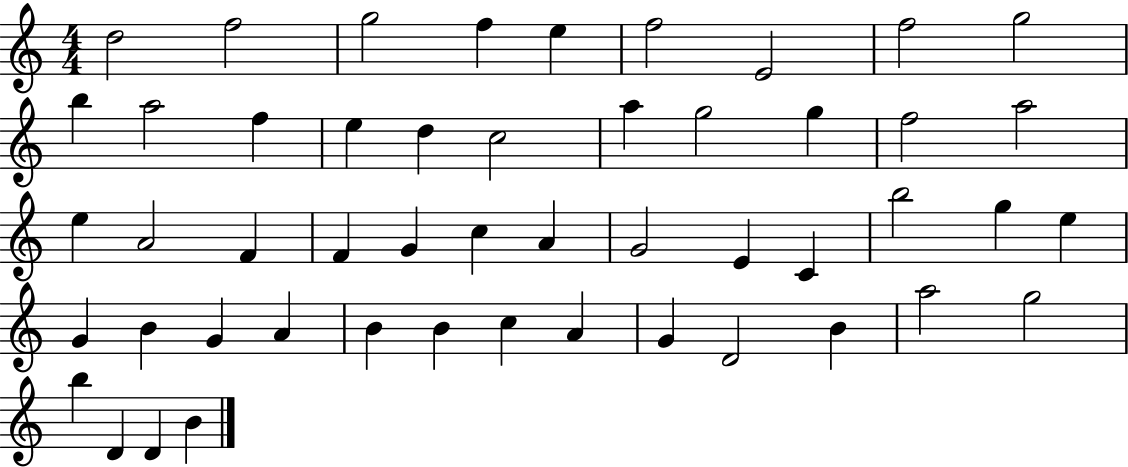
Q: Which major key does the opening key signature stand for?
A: C major